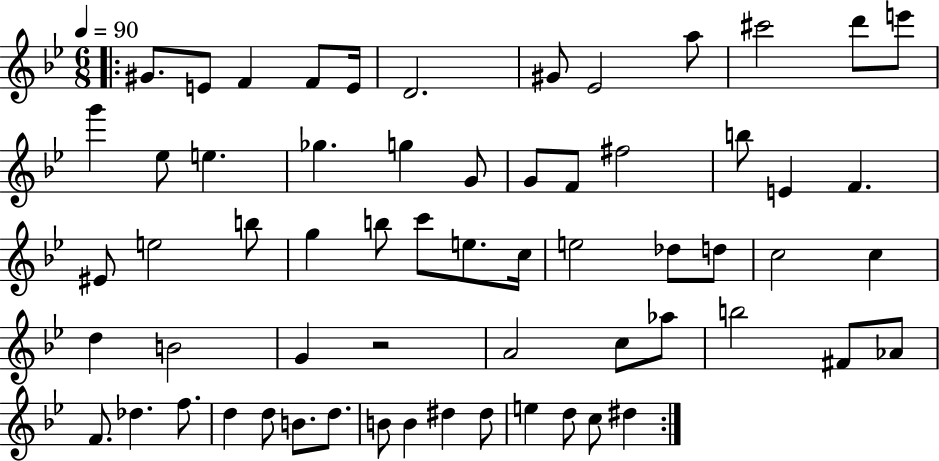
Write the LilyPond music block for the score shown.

{
  \clef treble
  \numericTimeSignature
  \time 6/8
  \key bes \major
  \tempo 4 = 90
  \repeat volta 2 { \bar ".|:" gis'8. e'8 f'4 f'8 e'16 | d'2. | gis'8 ees'2 a''8 | cis'''2 d'''8 e'''8 | \break g'''4 ees''8 e''4. | ges''4. g''4 g'8 | g'8 f'8 fis''2 | b''8 e'4 f'4. | \break eis'8 e''2 b''8 | g''4 b''8 c'''8 e''8. c''16 | e''2 des''8 d''8 | c''2 c''4 | \break d''4 b'2 | g'4 r2 | a'2 c''8 aes''8 | b''2 fis'8 aes'8 | \break f'8. des''4. f''8. | d''4 d''8 b'8. d''8. | b'8 b'4 dis''4 dis''8 | e''4 d''8 c''8 dis''4 | \break }
}